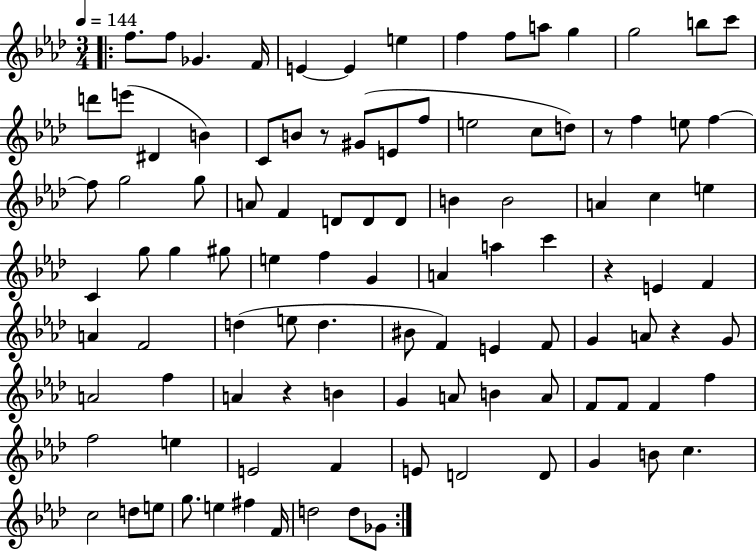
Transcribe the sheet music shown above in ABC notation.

X:1
T:
M:3/4
L:1/8
Q:1/4=144
K:Ab
|: f3/2 f _G3 F/2 | =E2- =E2 =e2 | f2 f =a g2 | g4 =b c' |
=d' (=e' ^D2 =B2) | C =B z (^G =E f | =e4 c =d) | z f2 =e f2- |
f g4 g | =A F2 =D =D =D | =B2 =B4 | =A2 c2 =e2 |
C2 g g2 ^g | =e2 f2 G2 | =A2 =a2 c'2 | z2 =E2 F2 |
=A2 F4 | (=d2 =e =d3 | ^B F2) =E2 F | G2 =A z2 G |
=A4 f2 | =A2 z2 =B2 | G2 =A =B2 =A | F F F2 f2 |
f4 =e2 | =E4 F2 | =E =D4 =D | G2 =B c3 |
c4 =d =e | g3/2 =e2 ^f2 =F/2 | =d4 =d _G :|